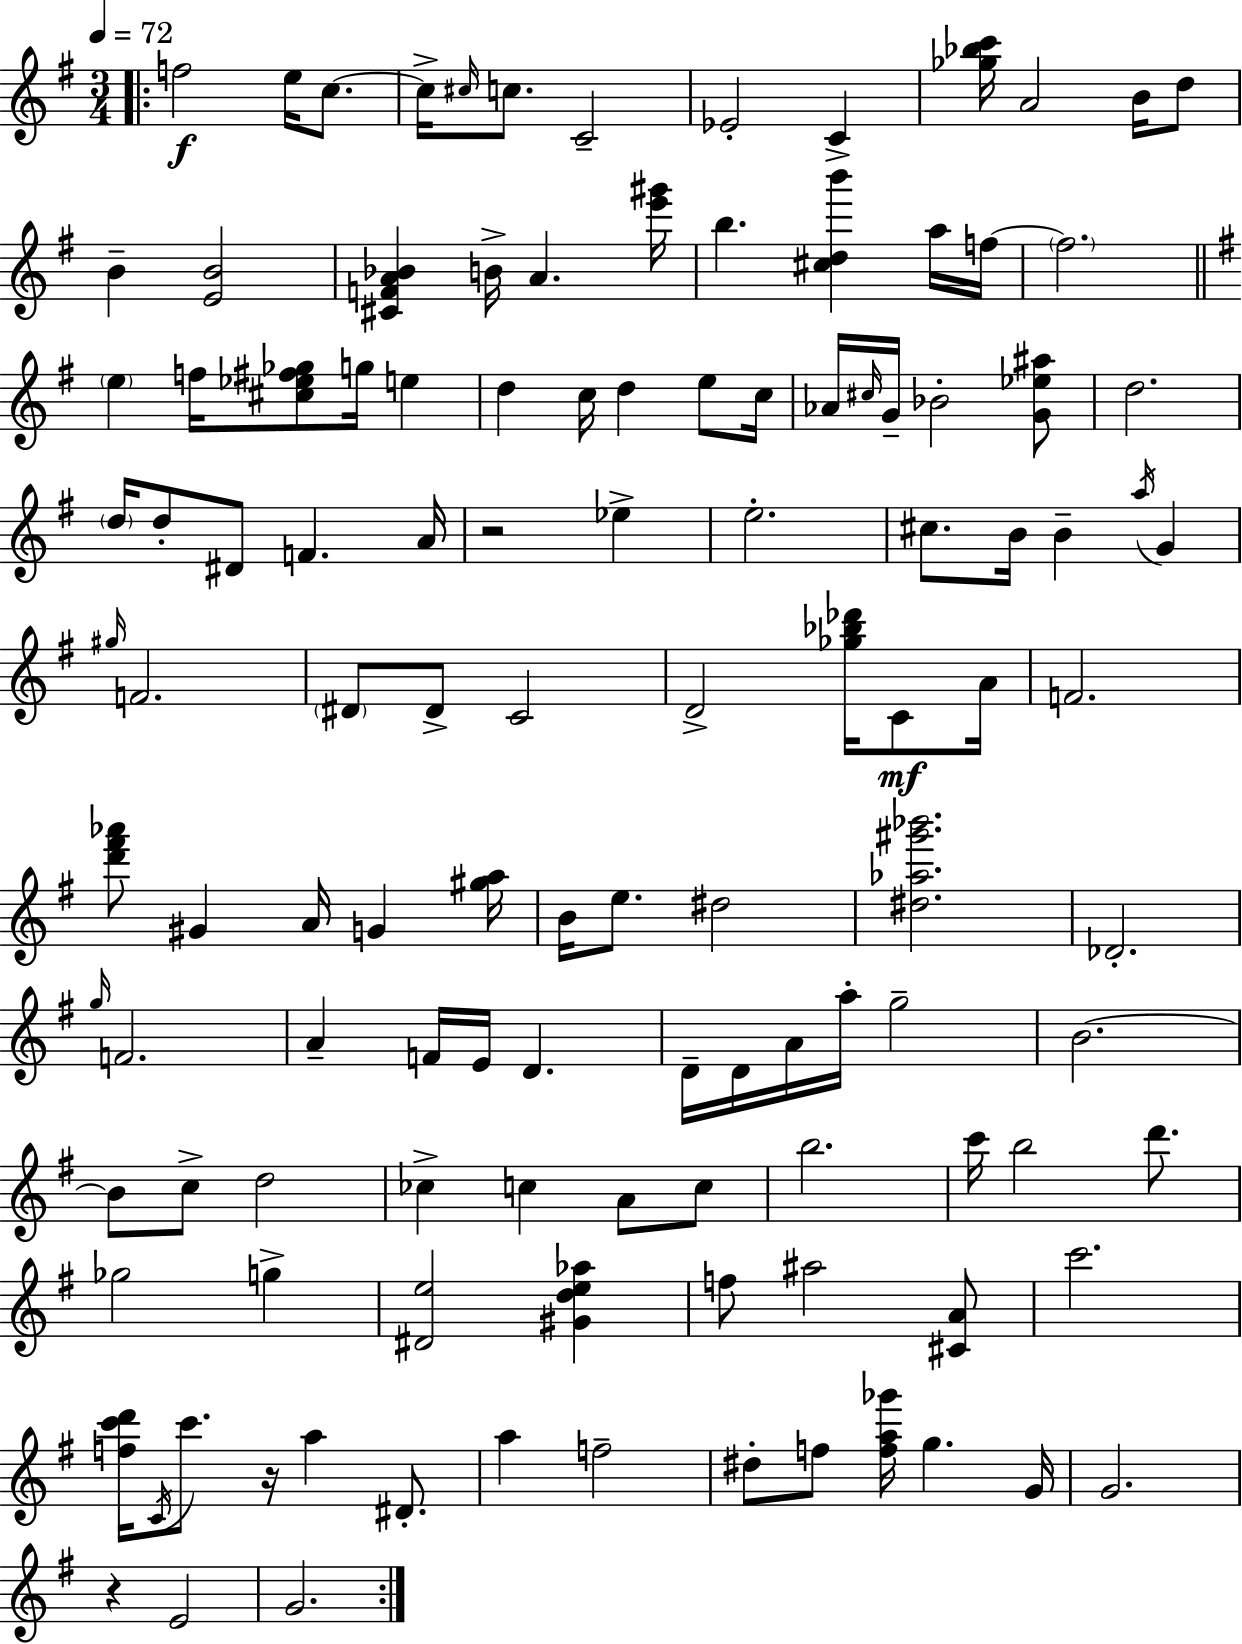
{
  \clef treble
  \numericTimeSignature
  \time 3/4
  \key g \major
  \tempo 4 = 72
  \repeat volta 2 { \bar ".|:" f''2\f e''16 c''8.~ | c''16-> \grace { cis''16 } c''8. c'2-- | ees'2-. c'4-> | <ges'' bes'' c'''>16 a'2 b'16 d''8 | \break b'4-- <e' b'>2 | <cis' f' a' bes'>4 b'16-> a'4. <e''' gis'''>16 | b''4. <cis'' d'' b'''>4 a''16 f''16~ | \parenthesize f''2. | \break \bar "||" \break \key g \major \parenthesize e''4 f''16 <cis'' ees'' fis'' ges''>8 g''16 e''4 | d''4 c''16 d''4 e''8 c''16 | aes'16 \grace { cis''16 } g'16-- bes'2-. <g' ees'' ais''>8 | d''2. | \break \parenthesize d''16 d''8-. dis'8 f'4. a'16 | r2 ees''4-> | e''2.-. | cis''8. b'16 b'4-- \acciaccatura { a''16 } g'4 | \break \grace { gis''16 } f'2. | \parenthesize dis'8 dis'8-> c'2 | d'2-> <ges'' bes'' des'''>16 c'8\mf a'16 | f'2. | \break <d''' fis''' aes'''>8 gis'4 a'16 g'4 <gis'' a''>16 | b'16 e''8. dis''2 | <dis'' aes'' gis''' bes'''>2. | des'2.-. | \break \grace { g''16 } f'2. | a'4-- f'16 e'16 d'4. | d'16-- d'16 a'16 a''16-. g''2-- | b'2.~ | \break b'8 c''8-> d''2 | ces''4-> c''4 a'8 c''8 | b''2. | c'''16 b''2 d'''8. | \break ges''2 g''4-> | <dis' e''>2 <gis' d'' e'' aes''>4 | f''8 ais''2 <cis' a'>8 | c'''2. | \break <f'' c''' d'''>16 \acciaccatura { c'16 } c'''8. r16 a''4 dis'8.-. | a''4 f''2-- | dis''8-. f''8 <f'' a'' ges'''>16 g''4. g'16 | g'2. | \break r4 e'2 | g'2. | }
}